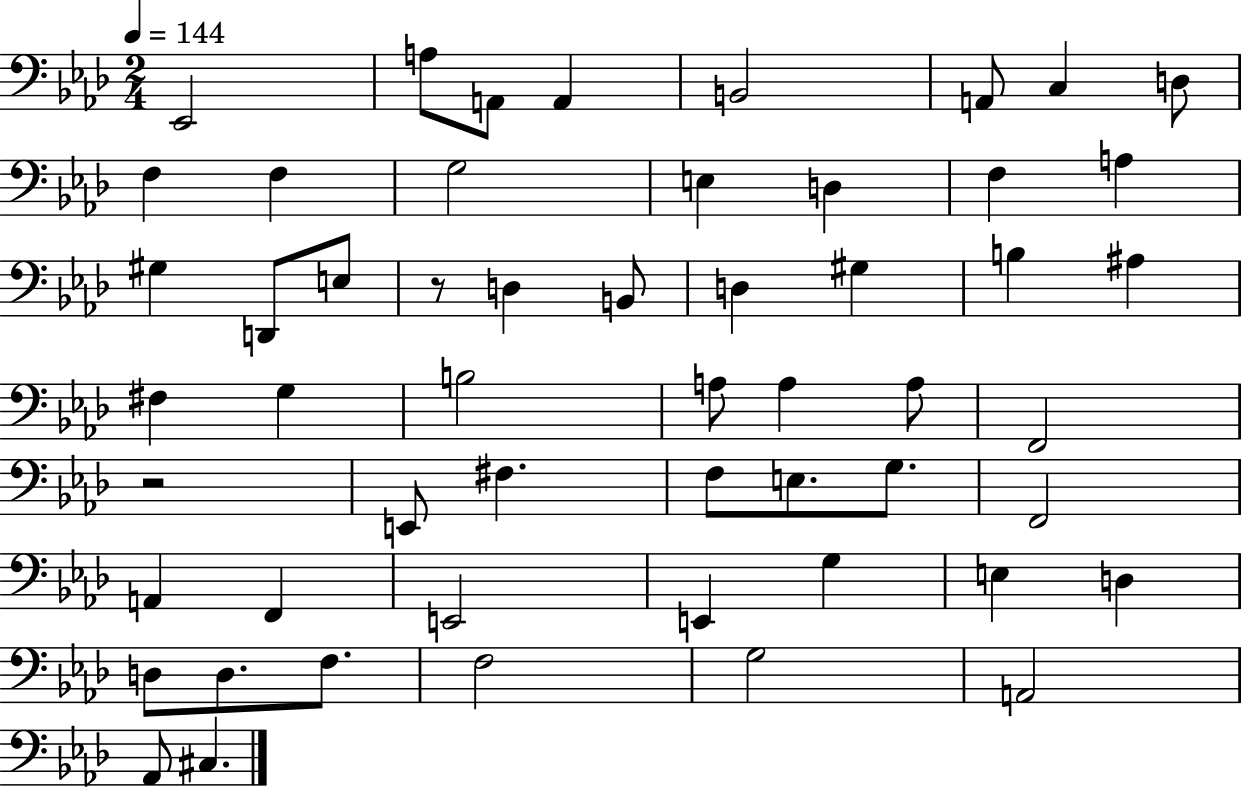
Eb2/h A3/e A2/e A2/q B2/h A2/e C3/q D3/e F3/q F3/q G3/h E3/q D3/q F3/q A3/q G#3/q D2/e E3/e R/e D3/q B2/e D3/q G#3/q B3/q A#3/q F#3/q G3/q B3/h A3/e A3/q A3/e F2/h R/h E2/e F#3/q. F3/e E3/e. G3/e. F2/h A2/q F2/q E2/h E2/q G3/q E3/q D3/q D3/e D3/e. F3/e. F3/h G3/h A2/h Ab2/e C#3/q.